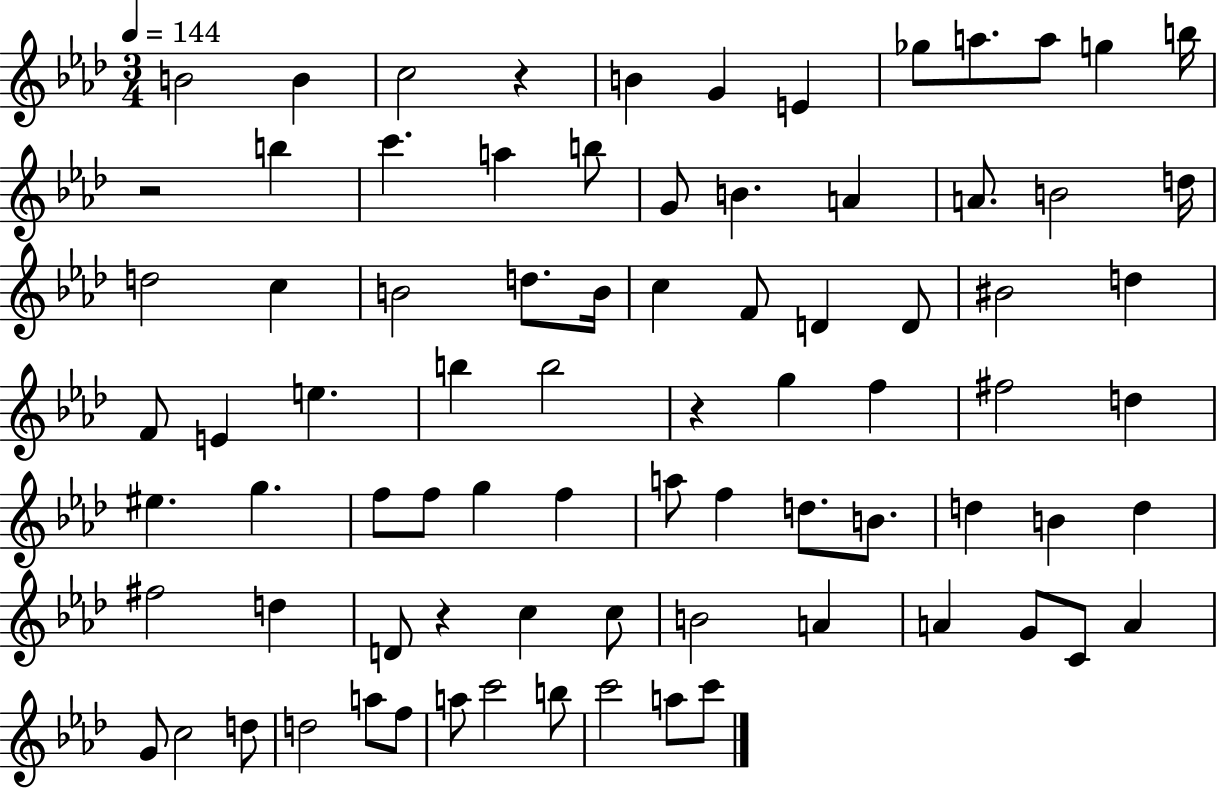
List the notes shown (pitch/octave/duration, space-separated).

B4/h B4/q C5/h R/q B4/q G4/q E4/q Gb5/e A5/e. A5/e G5/q B5/s R/h B5/q C6/q. A5/q B5/e G4/e B4/q. A4/q A4/e. B4/h D5/s D5/h C5/q B4/h D5/e. B4/s C5/q F4/e D4/q D4/e B#4/h D5/q F4/e E4/q E5/q. B5/q B5/h R/q G5/q F5/q F#5/h D5/q E#5/q. G5/q. F5/e F5/e G5/q F5/q A5/e F5/q D5/e. B4/e. D5/q B4/q D5/q F#5/h D5/q D4/e R/q C5/q C5/e B4/h A4/q A4/q G4/e C4/e A4/q G4/e C5/h D5/e D5/h A5/e F5/e A5/e C6/h B5/e C6/h A5/e C6/e